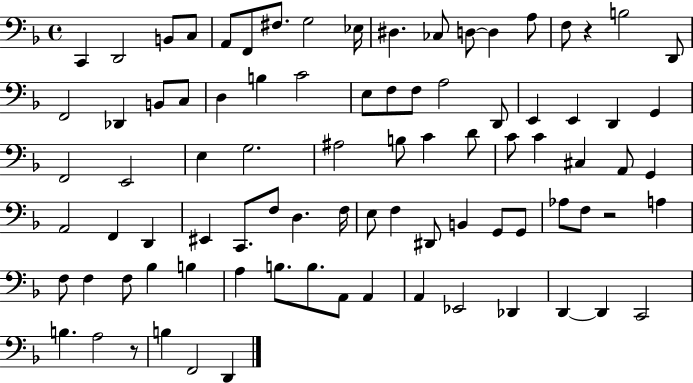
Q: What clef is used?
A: bass